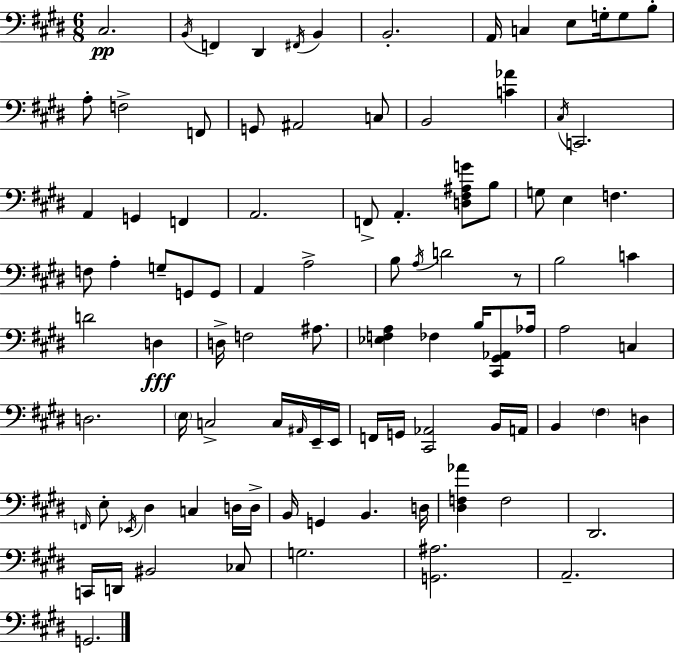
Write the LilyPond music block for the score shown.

{
  \clef bass
  \numericTimeSignature
  \time 6/8
  \key e \major
  cis2.\pp | \acciaccatura { b,16 } f,4 dis,4 \acciaccatura { fis,16 } b,4 | b,2.-. | a,16 c4 e8 g16-. g8 b8-. | \break a8-. f2-> f,8 | g,8 ais,2 c8 | b,2 <c' aes'>4 | \acciaccatura { cis16 } c,2. | \break a,4 g,4 f,4 | a,2. | f,8-> a,4.-. <d fis ais g'>8 b8 | g8 e4 f4. | \break f8 a4-. g8-- g,8 g,8 | a,4 a2-> | b8 \acciaccatura { a16 } d'2 r8 | b2 c'4 | \break d'2 d4\fff | d16-> f2 ais8. | <ees f a>4 fes4 b16 <cis, gis, aes,>8 aes16 | a2 c4 | \break d2. | \parenthesize e16 c2-> c16 \grace { ais,16 } e,16-- e,16 | f,16 g,16 <cis, aes,>2 b,16 a,16 | b,4 \parenthesize fis4 d4 | \break \grace { f,16 } e8-. \acciaccatura { ees,16 } dis4 c4 d16 d16-> | b,16 g,4 b,4. d16 | <dis f aes'>4 f2 | dis,2. | \break c,16 d,16 bis,2 ces8 | g2. | <g, ais>2. | a,2.-- | \break g,2. | \bar "|."
}